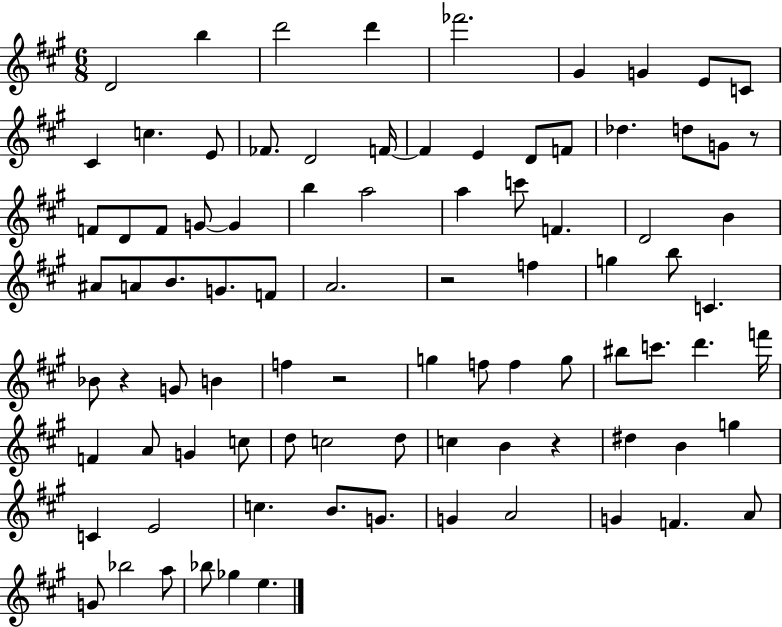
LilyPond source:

{
  \clef treble
  \numericTimeSignature
  \time 6/8
  \key a \major
  d'2 b''4 | d'''2 d'''4 | fes'''2. | gis'4 g'4 e'8 c'8 | \break cis'4 c''4. e'8 | fes'8. d'2 f'16~ | f'4 e'4 d'8 f'8 | des''4. d''8 g'8 r8 | \break f'8 d'8 f'8 g'8~ g'4 | b''4 a''2 | a''4 c'''8 f'4. | d'2 b'4 | \break ais'8 a'8 b'8. g'8. f'8 | a'2. | r2 f''4 | g''4 b''8 c'4. | \break bes'8 r4 g'8 b'4 | f''4 r2 | g''4 f''8 f''4 g''8 | bis''8 c'''8. d'''4. f'''16 | \break f'4 a'8 g'4 c''8 | d''8 c''2 d''8 | c''4 b'4 r4 | dis''4 b'4 g''4 | \break c'4 e'2 | c''4. b'8. g'8. | g'4 a'2 | g'4 f'4. a'8 | \break g'8 bes''2 a''8 | bes''8 ges''4 e''4. | \bar "|."
}